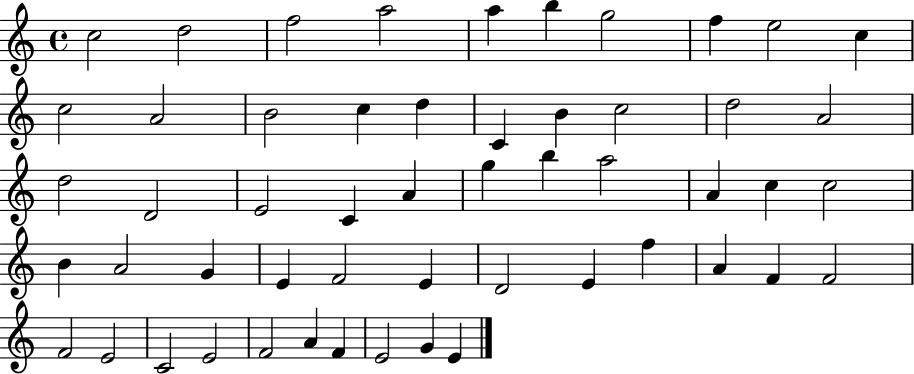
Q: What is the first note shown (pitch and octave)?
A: C5